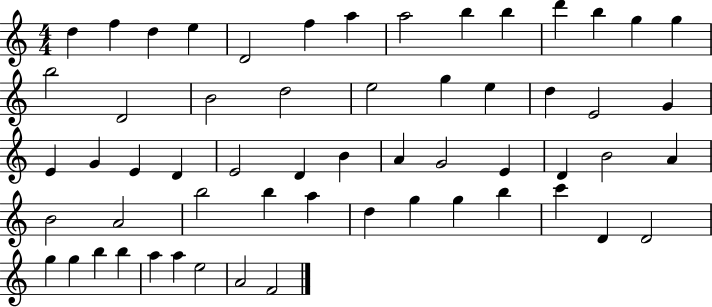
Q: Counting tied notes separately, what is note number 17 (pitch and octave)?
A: B4